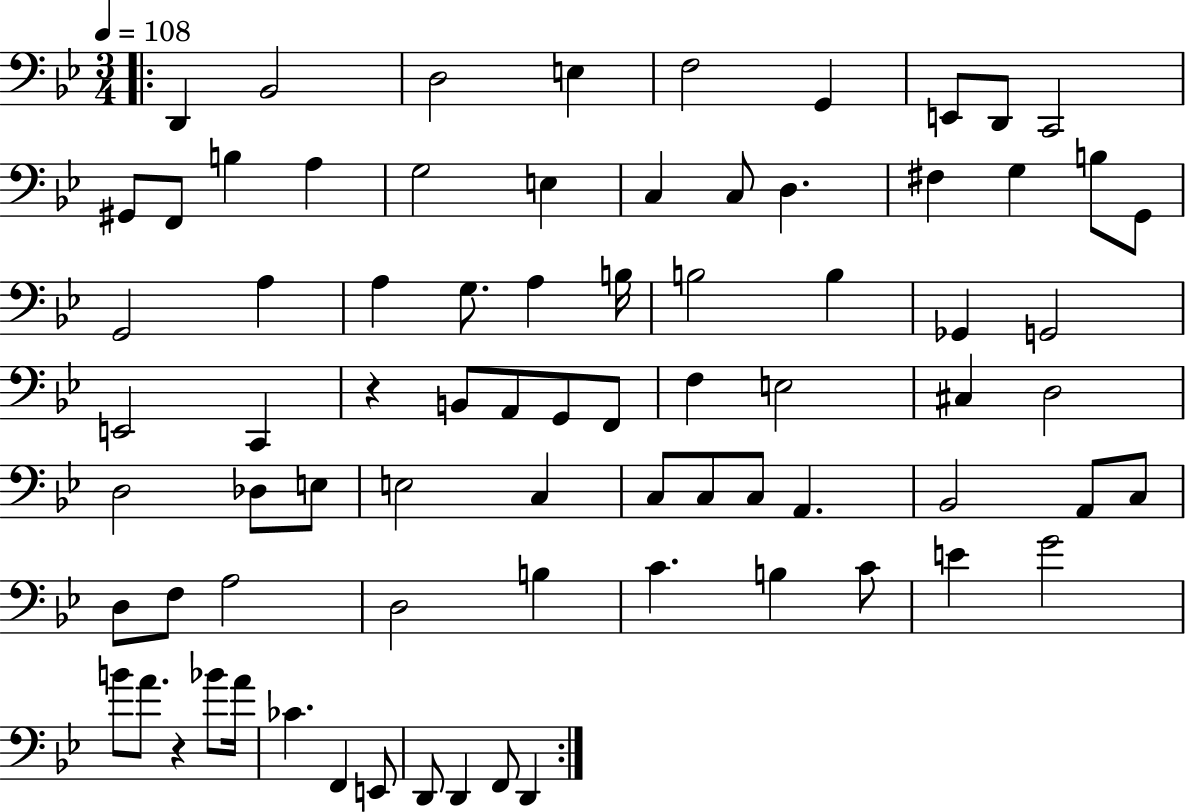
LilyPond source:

{
  \clef bass
  \numericTimeSignature
  \time 3/4
  \key bes \major
  \tempo 4 = 108
  \repeat volta 2 { \bar ".|:" d,4 bes,2 | d2 e4 | f2 g,4 | e,8 d,8 c,2 | \break gis,8 f,8 b4 a4 | g2 e4 | c4 c8 d4. | fis4 g4 b8 g,8 | \break g,2 a4 | a4 g8. a4 b16 | b2 b4 | ges,4 g,2 | \break e,2 c,4 | r4 b,8 a,8 g,8 f,8 | f4 e2 | cis4 d2 | \break d2 des8 e8 | e2 c4 | c8 c8 c8 a,4. | bes,2 a,8 c8 | \break d8 f8 a2 | d2 b4 | c'4. b4 c'8 | e'4 g'2 | \break b'8 a'8. r4 bes'8 a'16 | ces'4. f,4 e,8 | d,8 d,4 f,8 d,4 | }
}